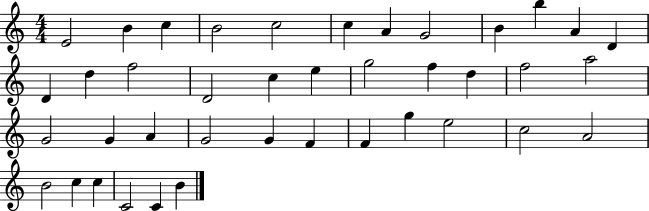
{
  \clef treble
  \numericTimeSignature
  \time 4/4
  \key c \major
  e'2 b'4 c''4 | b'2 c''2 | c''4 a'4 g'2 | b'4 b''4 a'4 d'4 | \break d'4 d''4 f''2 | d'2 c''4 e''4 | g''2 f''4 d''4 | f''2 a''2 | \break g'2 g'4 a'4 | g'2 g'4 f'4 | f'4 g''4 e''2 | c''2 a'2 | \break b'2 c''4 c''4 | c'2 c'4 b'4 | \bar "|."
}